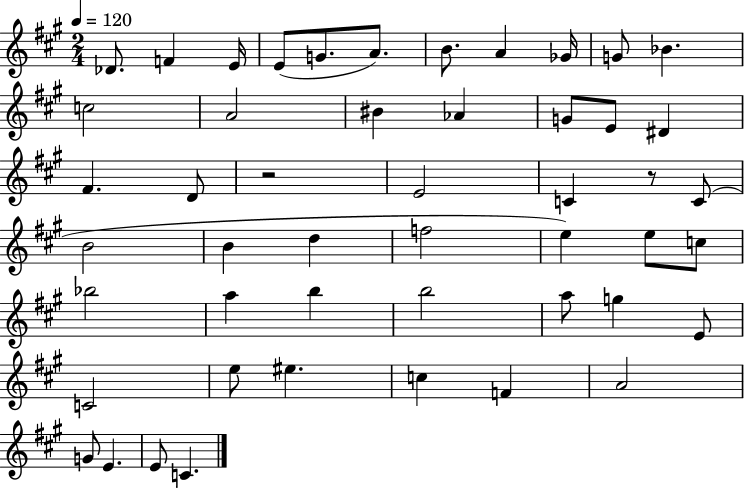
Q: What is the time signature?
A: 2/4